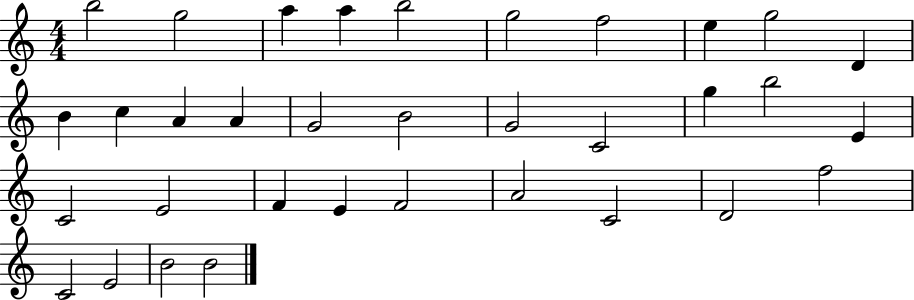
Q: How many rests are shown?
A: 0